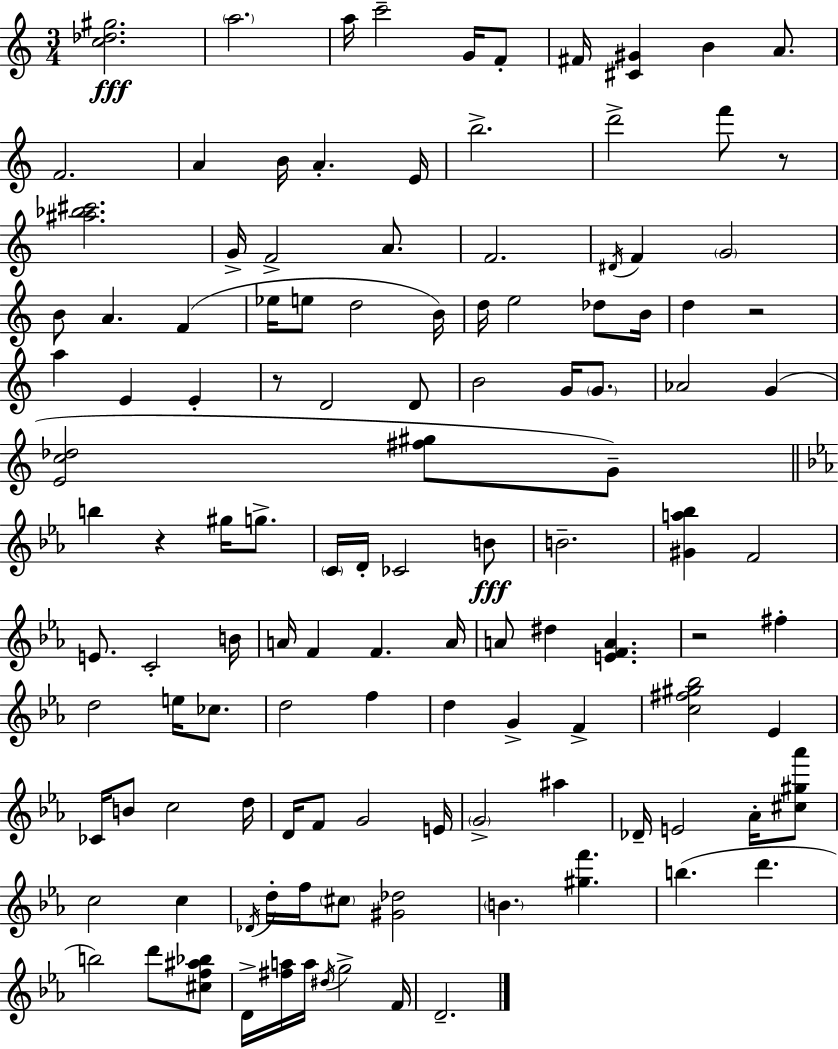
[C5,Db5,G#5]/h. A5/h. A5/s C6/h G4/s F4/e F#4/s [C#4,G#4]/q B4/q A4/e. F4/h. A4/q B4/s A4/q. E4/s B5/h. D6/h F6/e R/e [A#5,Bb5,C#6]/h. G4/s F4/h A4/e. F4/h. {D#4/s} F4/q G4/h B4/e A4/q. F4/q Eb5/s E5/e D5/h B4/s D5/s E5/h Db5/e B4/s D5/q R/h A5/q E4/q E4/q R/e D4/h D4/e B4/h G4/s G4/e. Ab4/h G4/q [E4,C5,Db5]/h [F#5,G#5]/e G4/e B5/q R/q G#5/s G5/e. C4/s D4/s Cb4/h B4/e B4/h. [G#4,A5,Bb5]/q F4/h E4/e. C4/h B4/s A4/s F4/q F4/q. A4/s A4/e D#5/q [E4,F4,A4]/q. R/h F#5/q D5/h E5/s Cb5/e. D5/h F5/q D5/q G4/q F4/q [C5,F#5,G#5,Bb5]/h Eb4/q Cb4/s B4/e C5/h D5/s D4/s F4/e G4/h E4/s G4/h A#5/q Db4/s E4/h Ab4/s [C#5,G#5,Ab6]/e C5/h C5/q {Db4/s} D5/s F5/s C#5/e [G#4,Db5]/h B4/q. [G#5,F6]/q. B5/q. D6/q. B5/h D6/e [C#5,F5,A#5,Bb5]/e D4/s [F#5,A5]/s A5/s {D#5/s} G5/h F4/s D4/h.